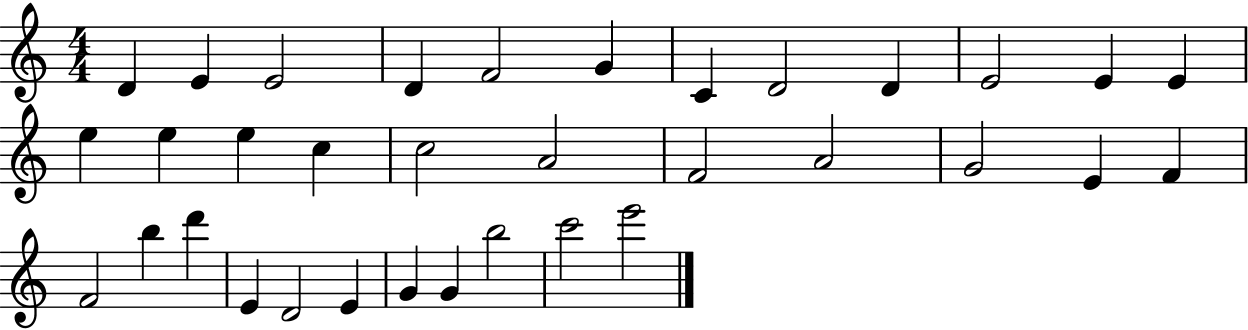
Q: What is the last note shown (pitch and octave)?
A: E6